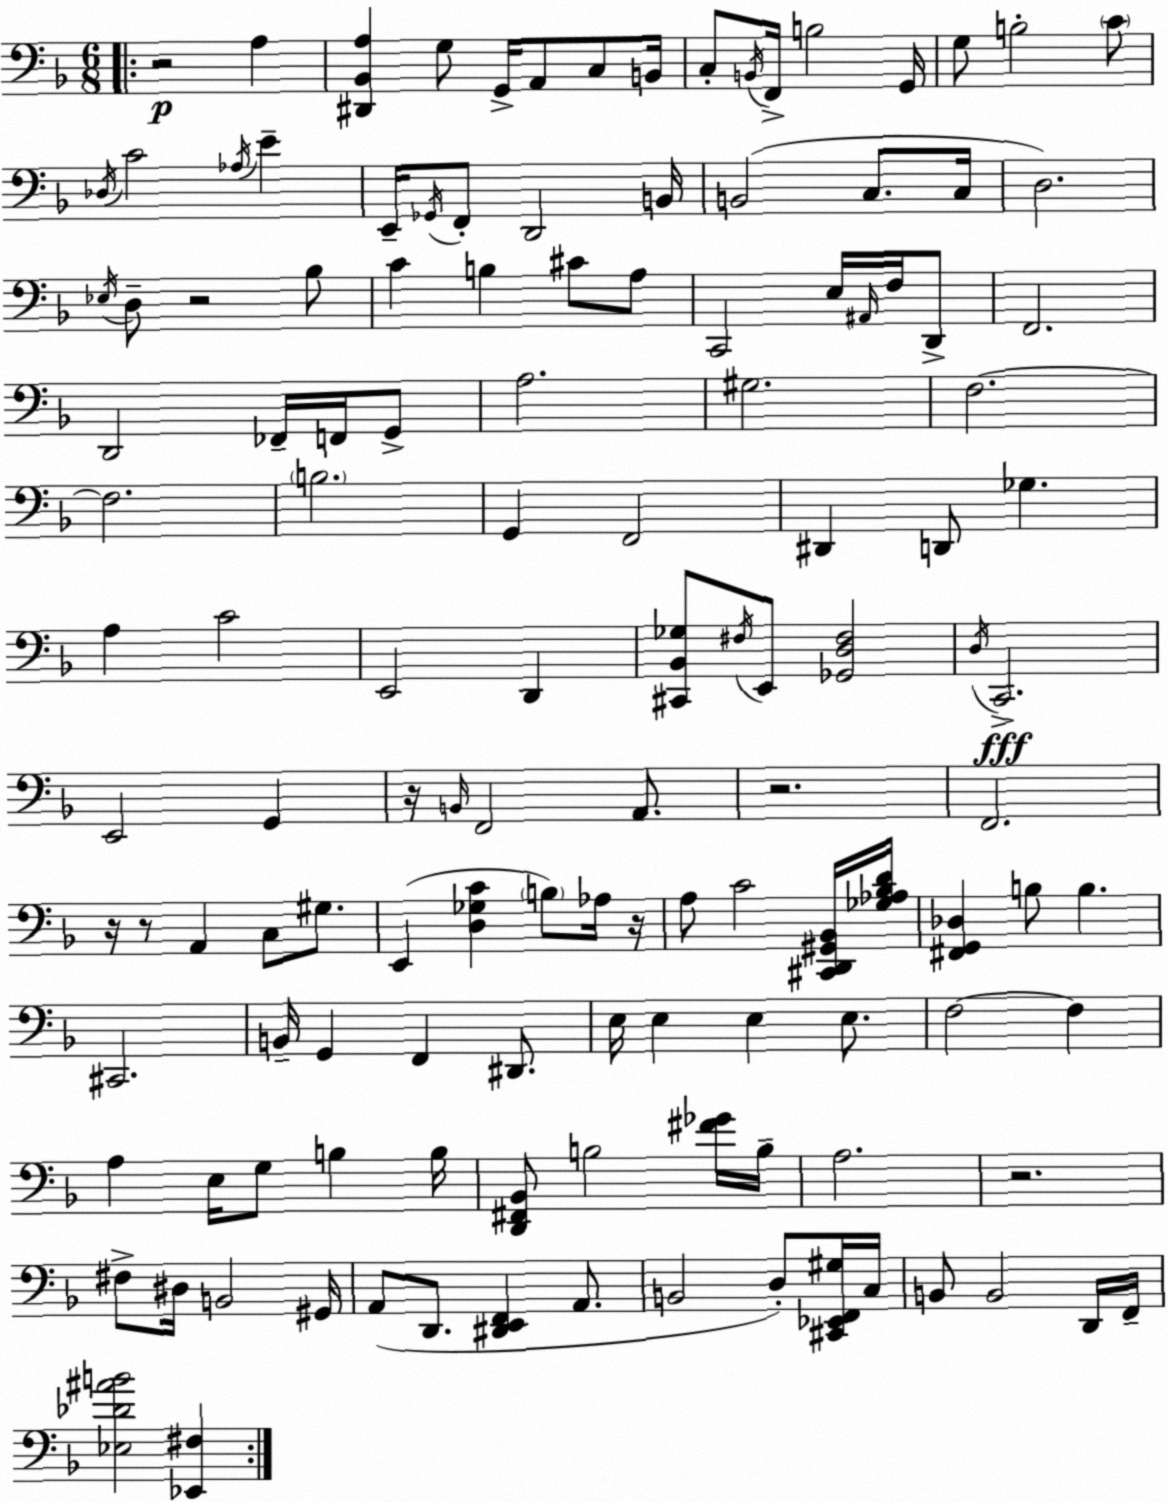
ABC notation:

X:1
T:
M:6/8
L:1/8
K:F clef=bass
|: !p!z4 A,2 | [^D,,B,,A,]2 G, !accent!G,,/2 A,, C, =B,,/2 | .C, {/=B,,/2} !accent!F,,/2 =B,4 G,,/2 | G, .=B,4 C |
{/_D,/2} C4 {/_A,/2} !tenuto!E2 | !tenuto!E,,/2 {/_G,,/2} .F,, D,,4 =B,,/2 | (=B,,4 C,3/2 C,/2 | D,6) |
{/_E,/2} !tenuto!D, z4 B, | C2 =B,2 ^C A, | C,,4 E,/2 {^A,,/2} F,/2 !accent!D,, | F,,6 |
D,,4 !tenuto!_F,,/2 =F,,/2 !accent!G,, | A,6 | ^G,6 | F,6- |
F,6 | =B,6 | G,,2 F,,4 | ^D,,2 =D,, _G,3 |
A,2 C4 | E,,4 D,,2 | [^C,,B,,_G,] {/^F,/2} E,, [_G,,D,^F,]4 | {/D,/2} !fff!!accent!C,,6 |
E,,4 G,,2 | z/2 {=B,,/2} F,,4 A,,3/2 | z6 | F,,6 |
z/2 z A,,2 C, ^G,3/2 | (E,,2 [D,_G,C]2 =B,) _A,/2 z/2 | A, C4 [^C,,D,,^G,,B,,]/2 [_G,_A,B,D]/2 | [^F,,G,,_D,]2 =B, =B,3 |
^C,,6 | !tenuto!=B,,/2 G,,2 F,,2 ^D,,3/2 | E,/2 E,2 E,2 E,3/2 | F,4- F,2 |
A,2 E,/2 G, =B,2 =B,/2 | [D,,^F,,B,,] =B,4 [^F_G]/2 !tenuto!=B,/2 | A,6 | z6 |
!accent!^F, ^D,/2 =B,,4 ^G,,/2 | (A,, D,,3/2 [^D,,E,,F,,]2 A,,3/2 | =B,,4 .D,) [^C,,_E,,F,,^G,]/2 =C,/2 | =B,, =B,,4 D,,/2 !tenuto!F,,/2 |
[_E,_D^A=B]4 [_E,,^F,]2 :|